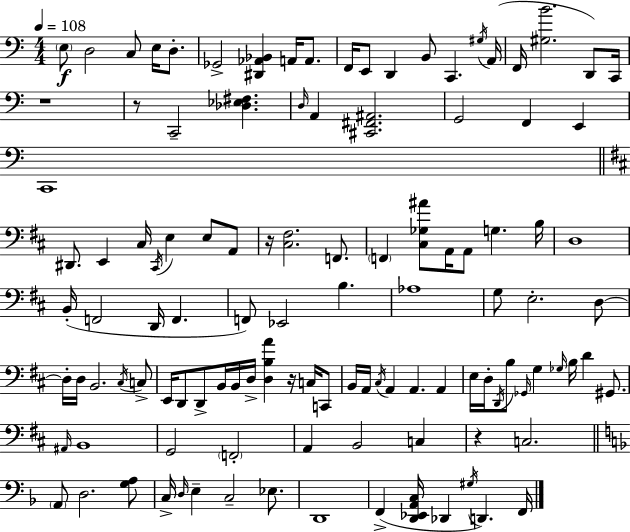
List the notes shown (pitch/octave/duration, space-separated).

E3/e D3/h C3/e E3/s D3/e. Gb2/h [D#2,Ab2,Bb2]/q A2/s A2/e. F2/s E2/e D2/q B2/e C2/q. {G#3/s} A2/s F2/s [G#3,B4]/h. D2/e C2/s R/w R/e C2/h [Db3,Eb3,F#3]/q. {D3/s} A2/q [C#2,F#2,A#2]/h. G2/h F2/q E2/q C2/w D#2/e. E2/q C#3/s {C#2/s} E3/q E3/e A2/e R/s [C#3,F#3]/h. F2/e. F2/q [C#3,Gb3,A#4]/e A2/s A2/e G3/q. B3/s D3/w B2/s F2/h D2/s F2/q. F2/e Eb2/h B3/q. Ab3/w G3/e E3/h. D3/e D3/s D3/s B2/h. {C#3/s} C3/e E2/s D2/e D2/e B2/s B2/s D3/s [D3,B3,A4]/q R/s C3/s C2/e B2/s A2/s {C#3/s} A2/q A2/q. A2/q E3/s D3/s {D2/s} B3/e {Gb2/s} G3/q {Gb3/s} B3/s D4/q G#2/e. {A#2/s} B2/w G2/h F2/h A2/q B2/h C3/q R/q C3/h. A2/e D3/h. [G3,A3]/e C3/s {D3/s} E3/q C3/h Eb3/e. D2/w F2/q [D2,Eb2,A2,C3]/s Db2/q {G#3/s} D2/q. F2/s